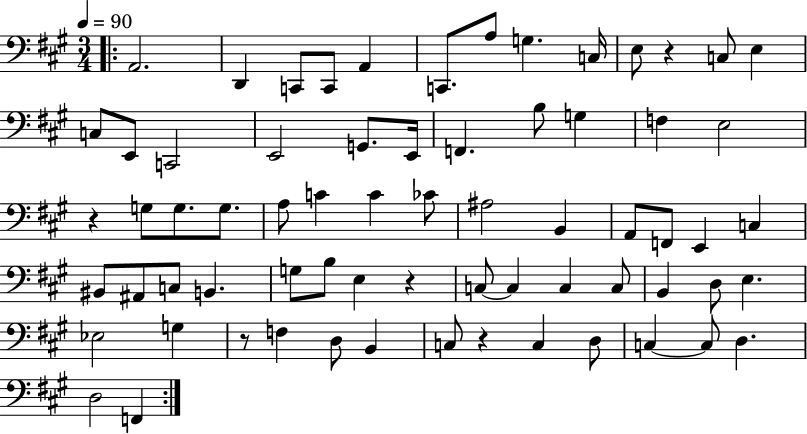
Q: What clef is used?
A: bass